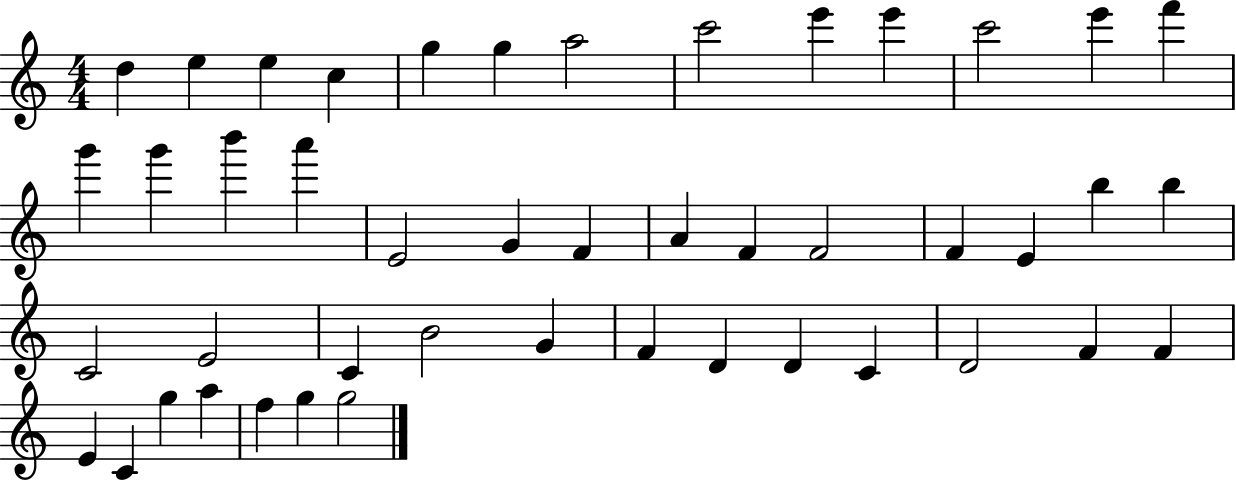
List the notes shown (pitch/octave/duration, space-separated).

D5/q E5/q E5/q C5/q G5/q G5/q A5/h C6/h E6/q E6/q C6/h E6/q F6/q G6/q G6/q B6/q A6/q E4/h G4/q F4/q A4/q F4/q F4/h F4/q E4/q B5/q B5/q C4/h E4/h C4/q B4/h G4/q F4/q D4/q D4/q C4/q D4/h F4/q F4/q E4/q C4/q G5/q A5/q F5/q G5/q G5/h